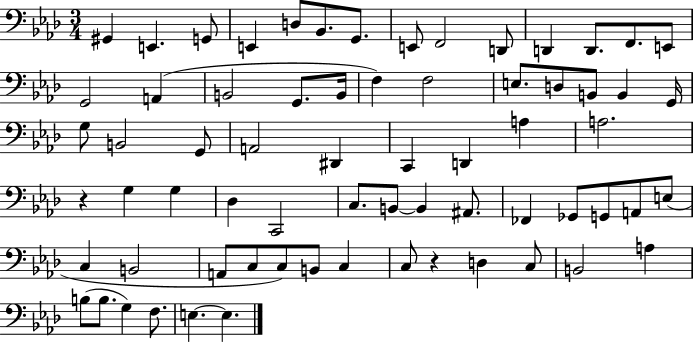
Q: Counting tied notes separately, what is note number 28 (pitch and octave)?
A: B2